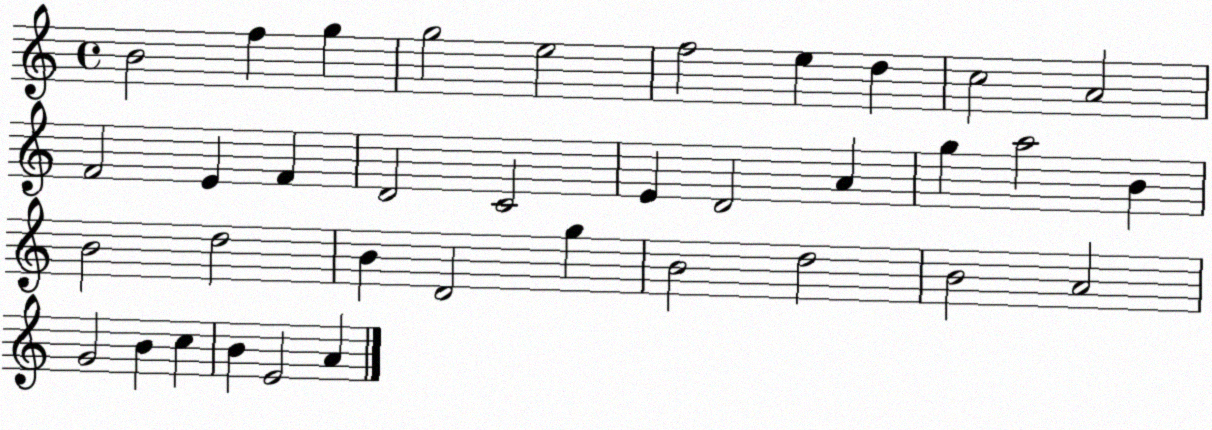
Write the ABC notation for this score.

X:1
T:
M:C
L:1/8
K:C
B4 f2 g2 | g4 e4 | f4 e2 d2 | c4 A4 |
F4 E2 F2 | D4 C4 | E2 D4 A2 | g2 a4 B2 |
B4 d4 | B2 D4 g2 | B4 d4 | B4 A4 |
G4 B2 c2 | B2 E4 A2 |]